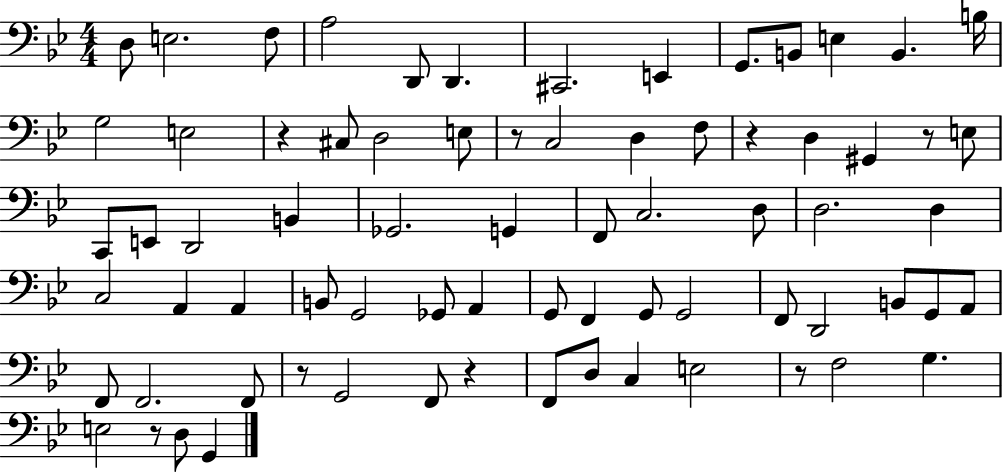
D3/e E3/h. F3/e A3/h D2/e D2/q. C#2/h. E2/q G2/e. B2/e E3/q B2/q. B3/s G3/h E3/h R/q C#3/e D3/h E3/e R/e C3/h D3/q F3/e R/q D3/q G#2/q R/e E3/e C2/e E2/e D2/h B2/q Gb2/h. G2/q F2/e C3/h. D3/e D3/h. D3/q C3/h A2/q A2/q B2/e G2/h Gb2/e A2/q G2/e F2/q G2/e G2/h F2/e D2/h B2/e G2/e A2/e F2/e F2/h. F2/e R/e G2/h F2/e R/q F2/e D3/e C3/q E3/h R/e F3/h G3/q. E3/h R/e D3/e G2/q